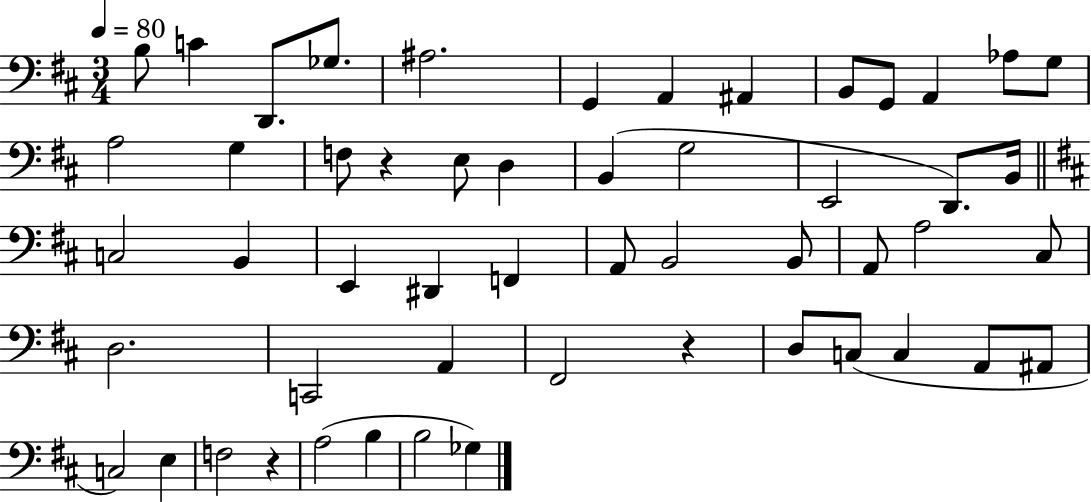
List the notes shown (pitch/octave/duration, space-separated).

B3/e C4/q D2/e. Gb3/e. A#3/h. G2/q A2/q A#2/q B2/e G2/e A2/q Ab3/e G3/e A3/h G3/q F3/e R/q E3/e D3/q B2/q G3/h E2/h D2/e. B2/s C3/h B2/q E2/q D#2/q F2/q A2/e B2/h B2/e A2/e A3/h C#3/e D3/h. C2/h A2/q F#2/h R/q D3/e C3/e C3/q A2/e A#2/e C3/h E3/q F3/h R/q A3/h B3/q B3/h Gb3/q